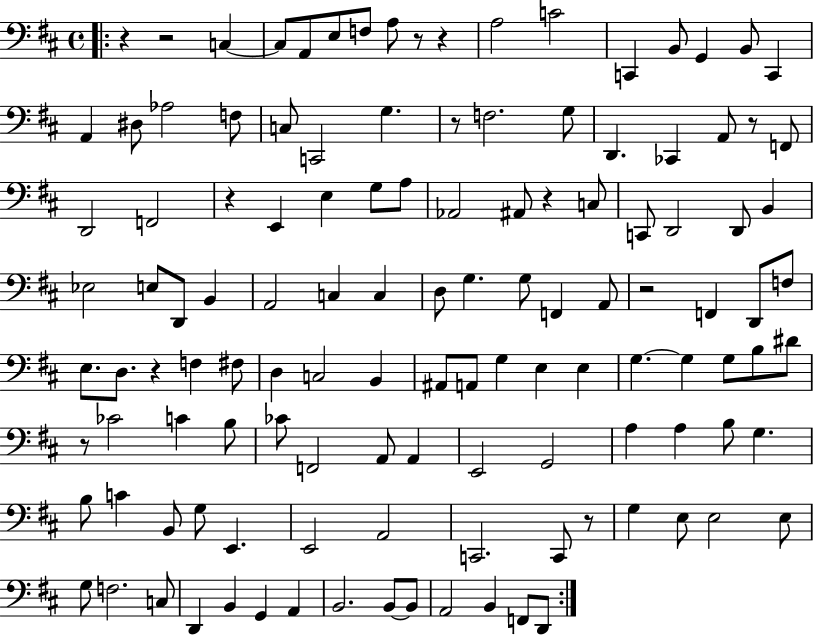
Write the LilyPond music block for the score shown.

{
  \clef bass
  \time 4/4
  \defaultTimeSignature
  \key d \major
  \repeat volta 2 { \bar ".|:" r4 r2 c4~ | c8 a,8 e8 f8 a8 r8 r4 | a2 c'2 | c,4 b,8 g,4 b,8 c,4 | \break a,4 dis8 aes2 f8 | c8 c,2 g4. | r8 f2. g8 | d,4. ces,4 a,8 r8 f,8 | \break d,2 f,2 | r4 e,4 e4 g8 a8 | aes,2 ais,8 r4 c8 | c,8 d,2 d,8 b,4 | \break ees2 e8 d,8 b,4 | a,2 c4 c4 | d8 g4. g8 f,4 a,8 | r2 f,4 d,8 f8 | \break e8. d8. r4 f4 fis8 | d4 c2 b,4 | ais,8 a,8 g4 e4 e4 | g4.~ g4 g8 b8 dis'8 | \break r8 ces'2 c'4 b8 | ces'8 f,2 a,8 a,4 | e,2 g,2 | a4 a4 b8 g4. | \break b8 c'4 b,8 g8 e,4. | e,2 a,2 | c,2. c,8 r8 | g4 e8 e2 e8 | \break g8 f2. c8 | d,4 b,4 g,4 a,4 | b,2. b,8~ b,8 | a,2 b,4 f,8 d,8 | \break }
}